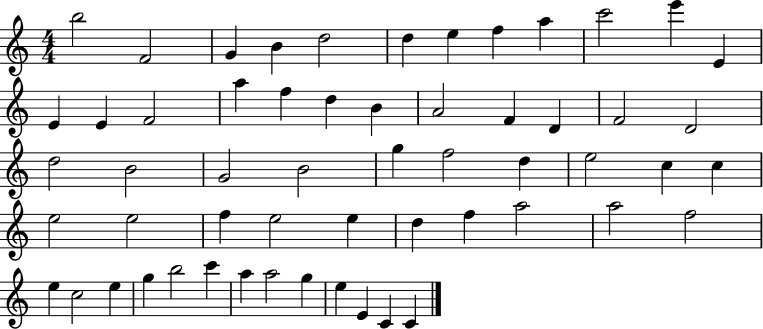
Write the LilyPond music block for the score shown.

{
  \clef treble
  \numericTimeSignature
  \time 4/4
  \key c \major
  b''2 f'2 | g'4 b'4 d''2 | d''4 e''4 f''4 a''4 | c'''2 e'''4 e'4 | \break e'4 e'4 f'2 | a''4 f''4 d''4 b'4 | a'2 f'4 d'4 | f'2 d'2 | \break d''2 b'2 | g'2 b'2 | g''4 f''2 d''4 | e''2 c''4 c''4 | \break e''2 e''2 | f''4 e''2 e''4 | d''4 f''4 a''2 | a''2 f''2 | \break e''4 c''2 e''4 | g''4 b''2 c'''4 | a''4 a''2 g''4 | e''4 e'4 c'4 c'4 | \break \bar "|."
}